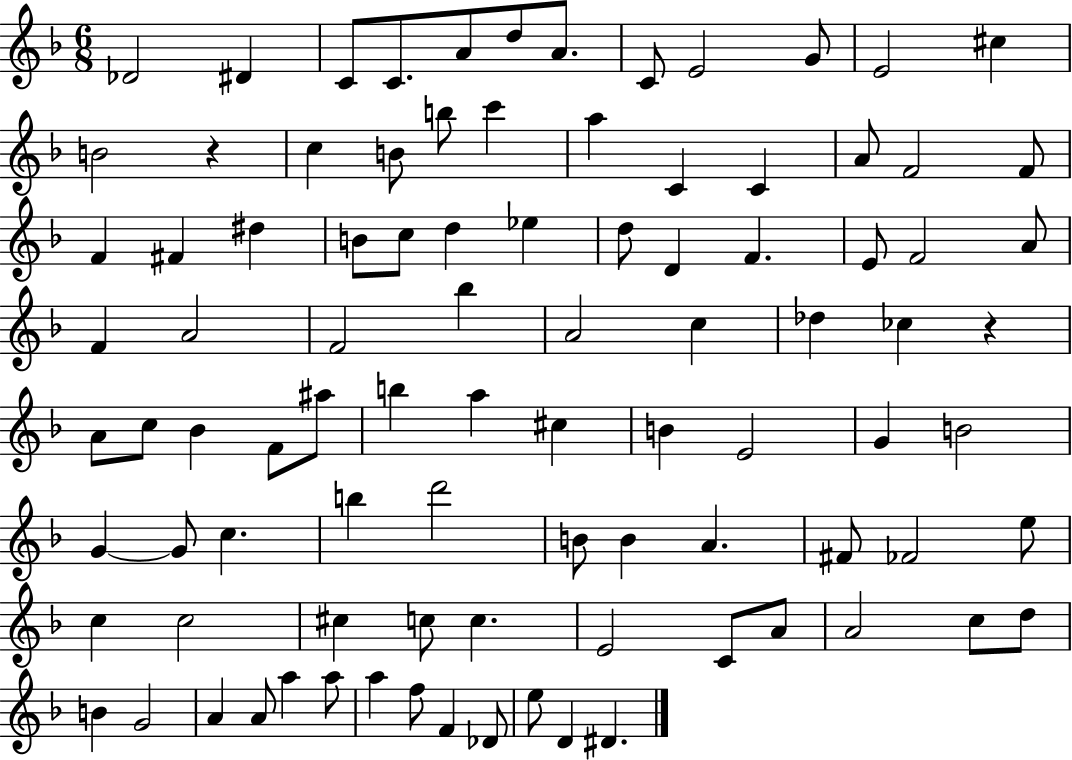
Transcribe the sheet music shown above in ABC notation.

X:1
T:
M:6/8
L:1/8
K:F
_D4 ^D2 | C C3/2 A d A3/2 | C E4 G | E4 ^c2 |
=B4 z2 | c2 =B =b c'2 | a2 C2 C2 | A F4 F |
F2 ^F2 ^d2 | =B c d2 _e2 | d D2 F3 | E F4 A |
F2 A4 | F4 b2 | A4 c2 | _d2 _c2 z2 |
A c B2 F ^a | =b2 a2 ^c2 | =B2 E4 | G2 =B4 |
G2- G c3 | =b2 d'4 | =B =B2 A3 | ^F _F4 e |
c2 c4 | ^c2 =c =c3 | E4 C A | A4 c d |
=B2 G4 | A2 A a2 a | a2 f F2 _D | e D2 ^D3 |]